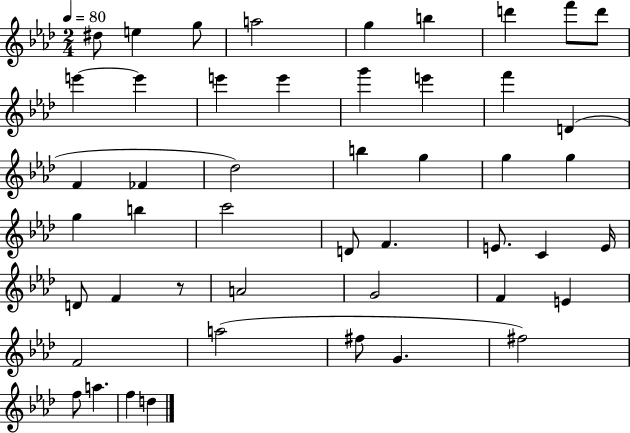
D#5/e E5/q G5/e A5/h G5/q B5/q D6/q F6/e D6/e E6/q E6/q E6/q E6/q G6/q E6/q F6/q D4/q F4/q Fb4/q Db5/h B5/q G5/q G5/q G5/q G5/q B5/q C6/h D4/e F4/q. E4/e. C4/q E4/s D4/e F4/q R/e A4/h G4/h F4/q E4/q F4/h A5/h F#5/e G4/q. F#5/h F5/e A5/q. F5/q D5/q